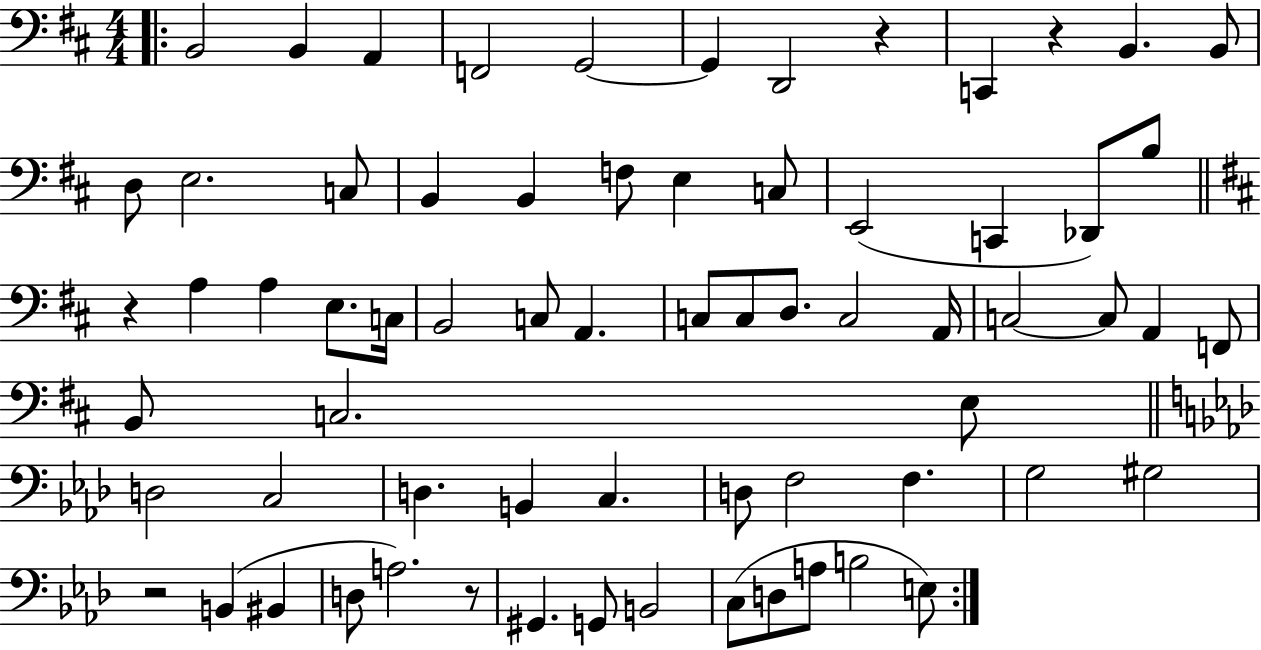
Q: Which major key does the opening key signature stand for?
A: D major